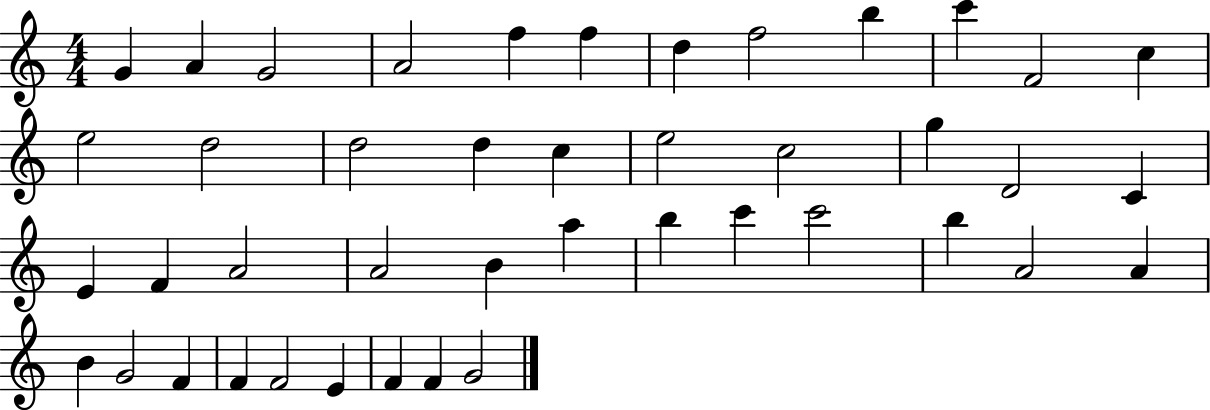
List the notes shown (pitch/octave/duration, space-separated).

G4/q A4/q G4/h A4/h F5/q F5/q D5/q F5/h B5/q C6/q F4/h C5/q E5/h D5/h D5/h D5/q C5/q E5/h C5/h G5/q D4/h C4/q E4/q F4/q A4/h A4/h B4/q A5/q B5/q C6/q C6/h B5/q A4/h A4/q B4/q G4/h F4/q F4/q F4/h E4/q F4/q F4/q G4/h